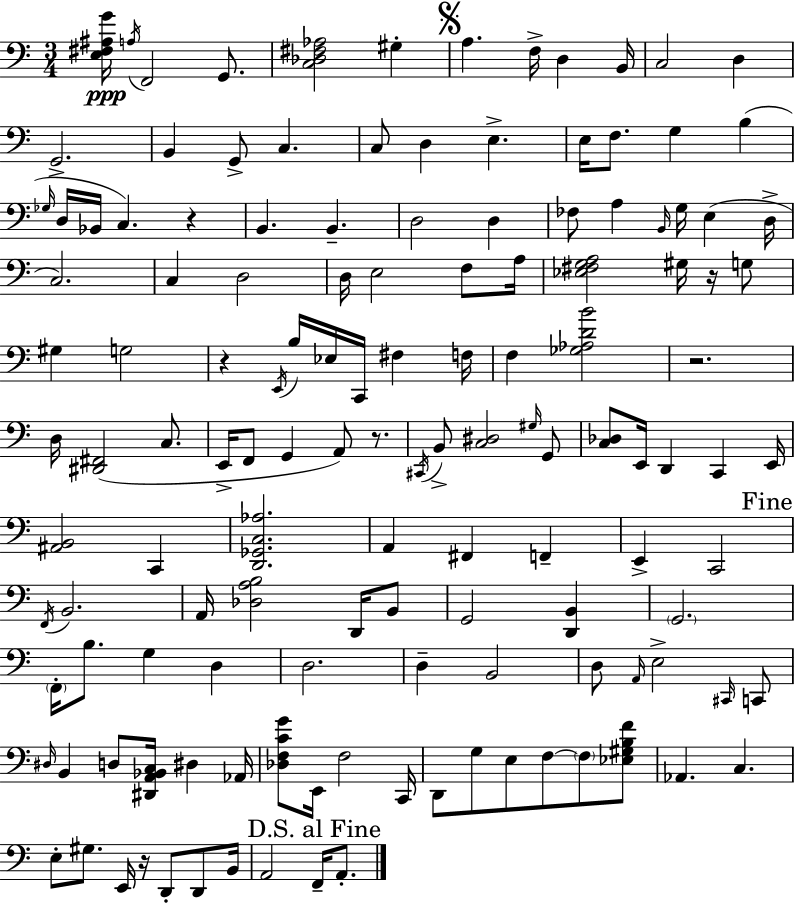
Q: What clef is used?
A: bass